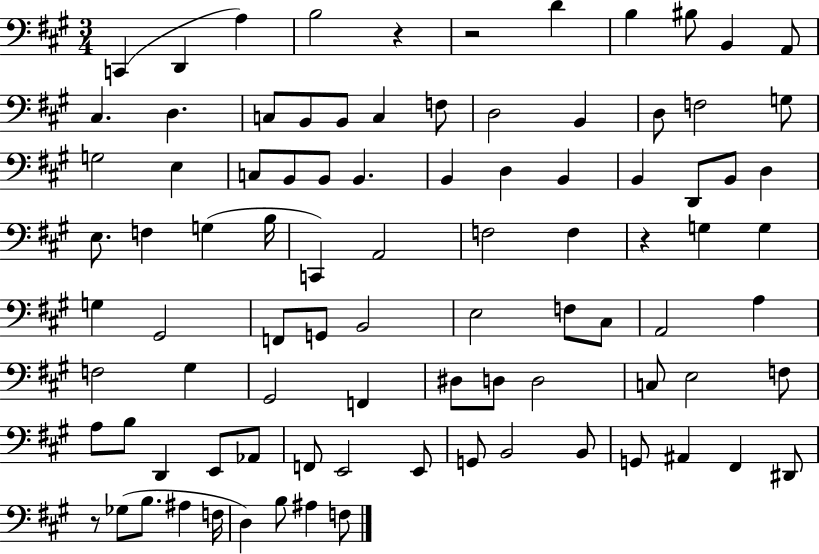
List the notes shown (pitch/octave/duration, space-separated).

C2/q D2/q A3/q B3/h R/q R/h D4/q B3/q B#3/e B2/q A2/e C#3/q. D3/q. C3/e B2/e B2/e C3/q F3/e D3/h B2/q D3/e F3/h G3/e G3/h E3/q C3/e B2/e B2/e B2/q. B2/q D3/q B2/q B2/q D2/e B2/e D3/q E3/e. F3/q G3/q B3/s C2/q A2/h F3/h F3/q R/q G3/q G3/q G3/q G#2/h F2/e G2/e B2/h E3/h F3/e C#3/e A2/h A3/q F3/h G#3/q G#2/h F2/q D#3/e D3/e D3/h C3/e E3/h F3/e A3/e B3/e D2/q E2/e Ab2/e F2/e E2/h E2/e G2/e B2/h B2/e G2/e A#2/q F#2/q D#2/e R/e Gb3/e B3/e. A#3/q F3/s D3/q B3/e A#3/q F3/e